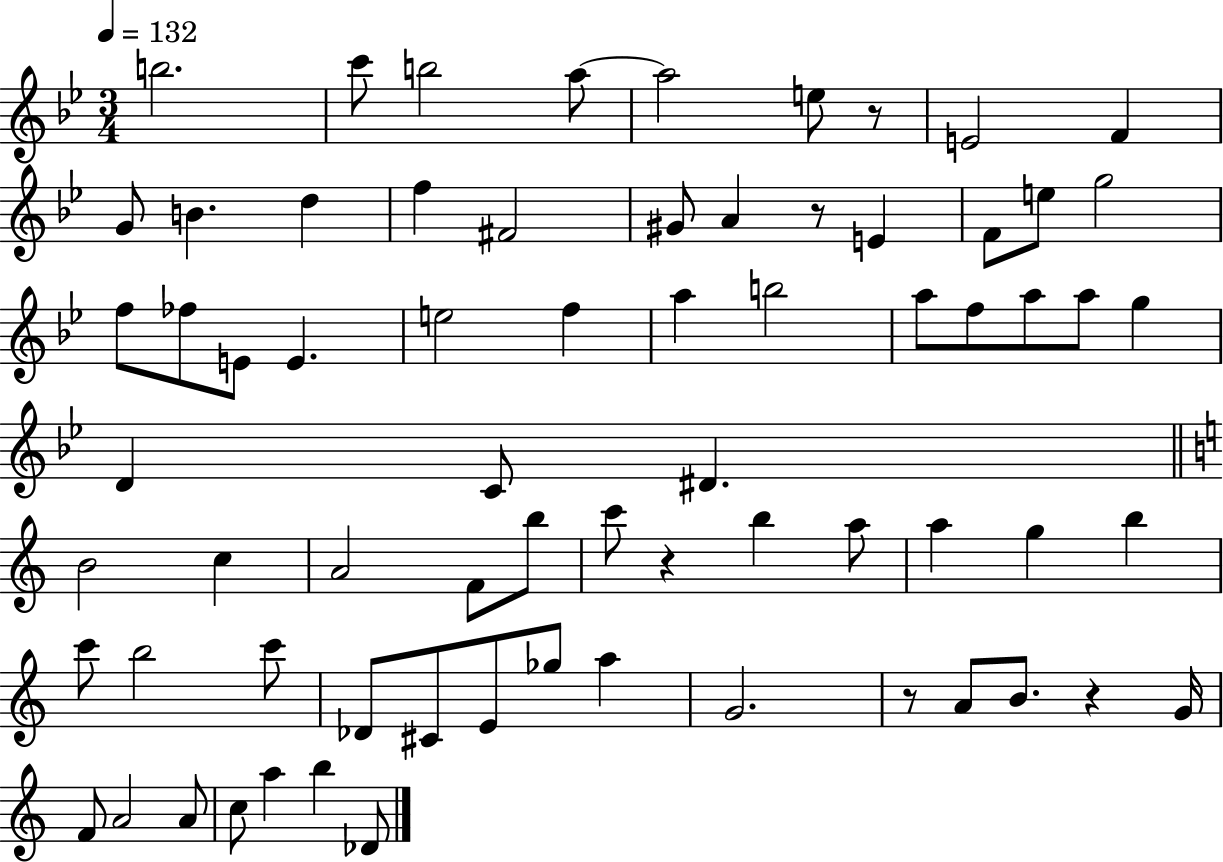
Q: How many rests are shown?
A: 5